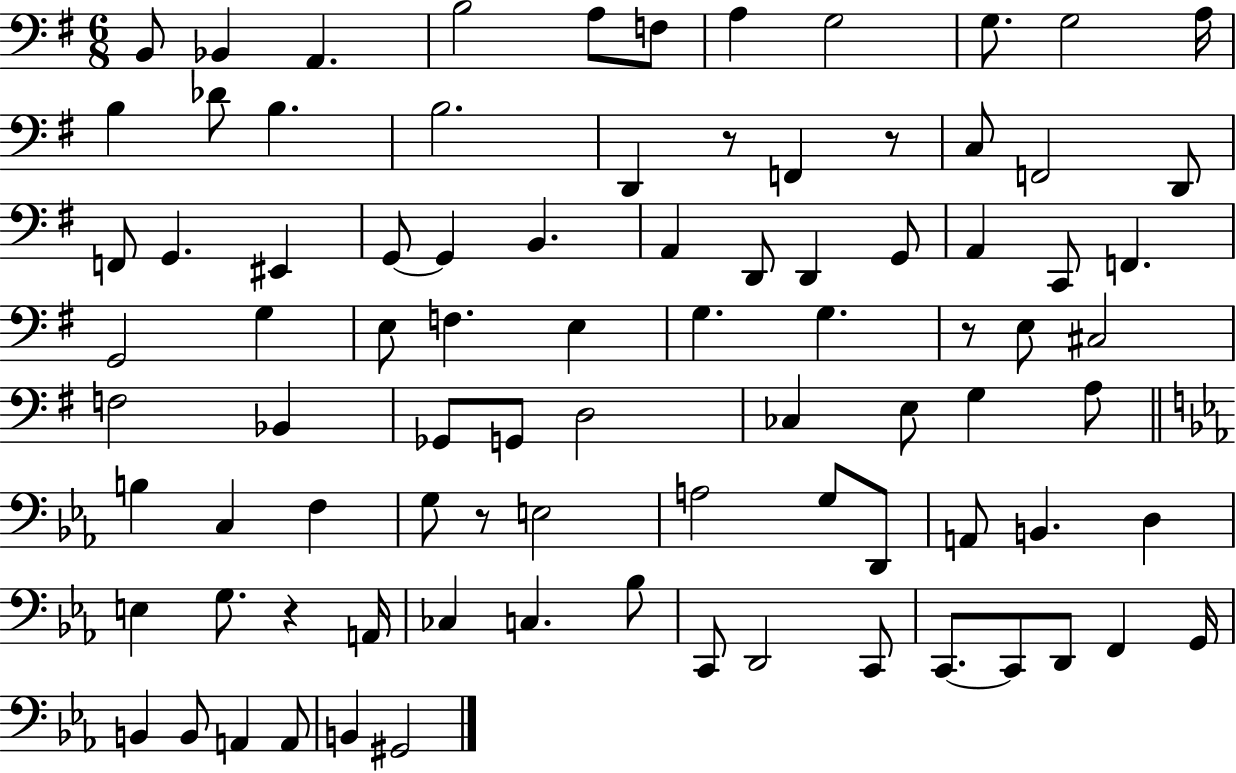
{
  \clef bass
  \numericTimeSignature
  \time 6/8
  \key g \major
  b,8 bes,4 a,4. | b2 a8 f8 | a4 g2 | g8. g2 a16 | \break b4 des'8 b4. | b2. | d,4 r8 f,4 r8 | c8 f,2 d,8 | \break f,8 g,4. eis,4 | g,8~ g,4 b,4. | a,4 d,8 d,4 g,8 | a,4 c,8 f,4. | \break g,2 g4 | e8 f4. e4 | g4. g4. | r8 e8 cis2 | \break f2 bes,4 | ges,8 g,8 d2 | ces4 e8 g4 a8 | \bar "||" \break \key ees \major b4 c4 f4 | g8 r8 e2 | a2 g8 d,8 | a,8 b,4. d4 | \break e4 g8. r4 a,16 | ces4 c4. bes8 | c,8 d,2 c,8 | c,8.~ c,8 d,8 f,4 g,16 | \break b,4 b,8 a,4 a,8 | b,4 gis,2 | \bar "|."
}